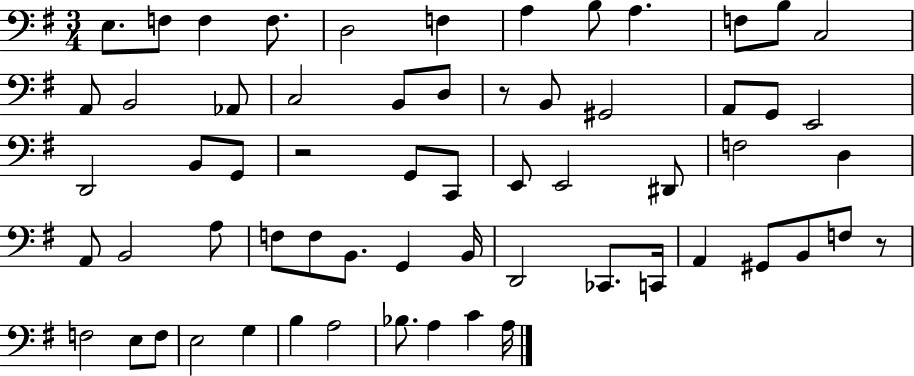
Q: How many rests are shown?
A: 3